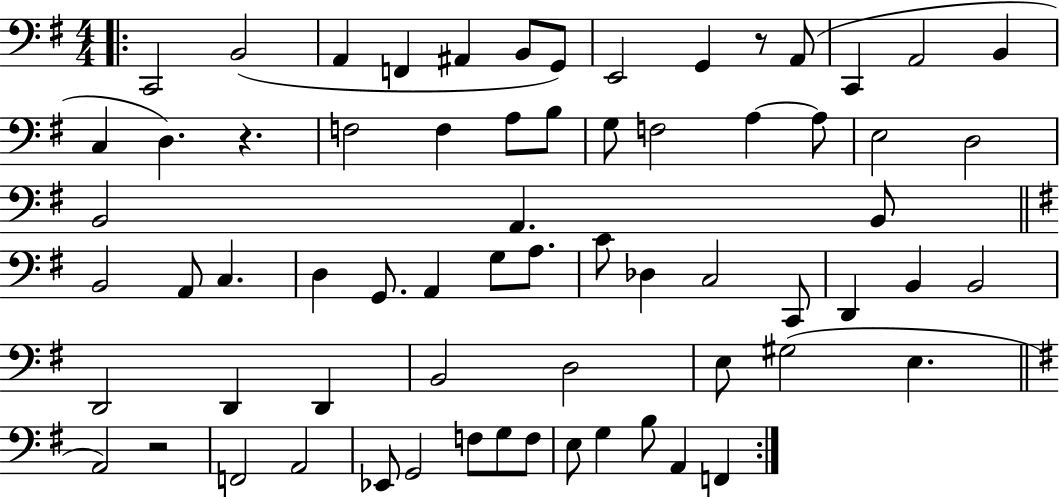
{
  \clef bass
  \numericTimeSignature
  \time 4/4
  \key g \major
  \repeat volta 2 { \bar ".|:" c,2 b,2( | a,4 f,4 ais,4 b,8 g,8) | e,2 g,4 r8 a,8( | c,4 a,2 b,4 | \break c4 d4.) r4. | f2 f4 a8 b8 | g8 f2 a4~ a8 | e2 d2 | \break b,2 a,4. b,8 | \bar "||" \break \key e \minor b,2 a,8 c4. | d4 g,8. a,4 g8 a8. | c'8 des4 c2 c,8 | d,4 b,4 b,2 | \break d,2 d,4 d,4 | b,2 d2 | e8 gis2( e4. | \bar "||" \break \key e \minor a,2) r2 | f,2 a,2 | ees,8 g,2 f8 g8 f8 | e8 g4 b8 a,4 f,4 | \break }
}